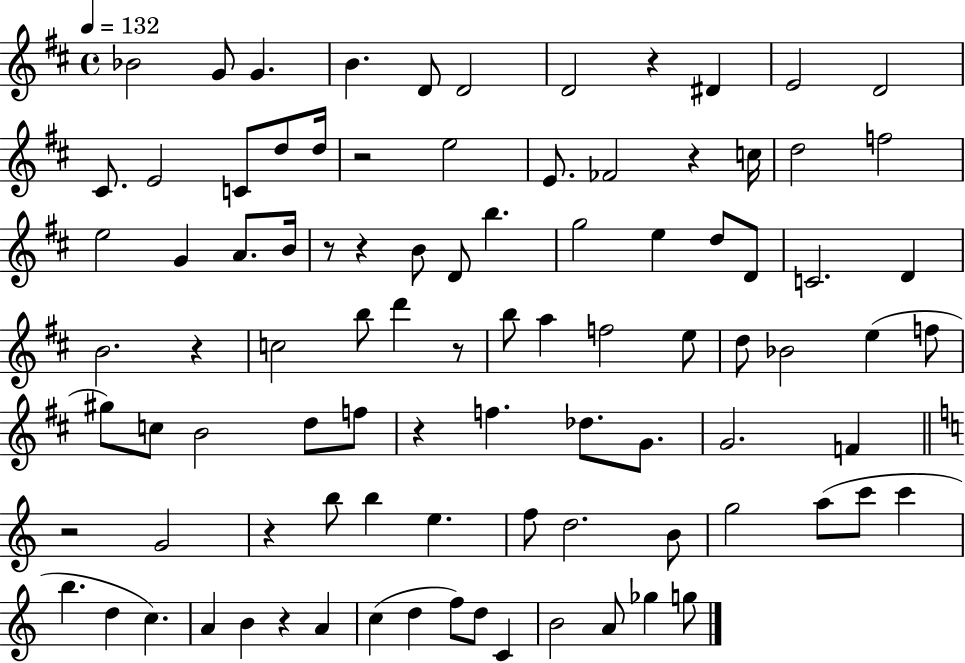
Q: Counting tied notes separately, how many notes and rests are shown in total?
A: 93